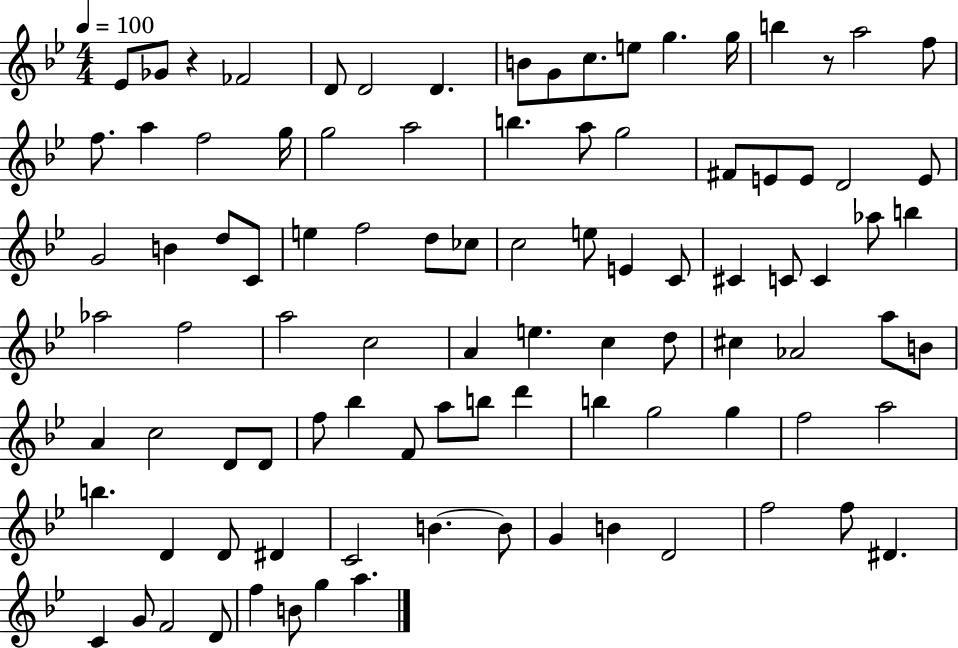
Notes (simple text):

Eb4/e Gb4/e R/q Fb4/h D4/e D4/h D4/q. B4/e G4/e C5/e. E5/e G5/q. G5/s B5/q R/e A5/h F5/e F5/e. A5/q F5/h G5/s G5/h A5/h B5/q. A5/e G5/h F#4/e E4/e E4/e D4/h E4/e G4/h B4/q D5/e C4/e E5/q F5/h D5/e Cb5/e C5/h E5/e E4/q C4/e C#4/q C4/e C4/q Ab5/e B5/q Ab5/h F5/h A5/h C5/h A4/q E5/q. C5/q D5/e C#5/q Ab4/h A5/e B4/e A4/q C5/h D4/e D4/e F5/e Bb5/q F4/e A5/e B5/e D6/q B5/q G5/h G5/q F5/h A5/h B5/q. D4/q D4/e D#4/q C4/h B4/q. B4/e G4/q B4/q D4/h F5/h F5/e D#4/q. C4/q G4/e F4/h D4/e F5/q B4/e G5/q A5/q.